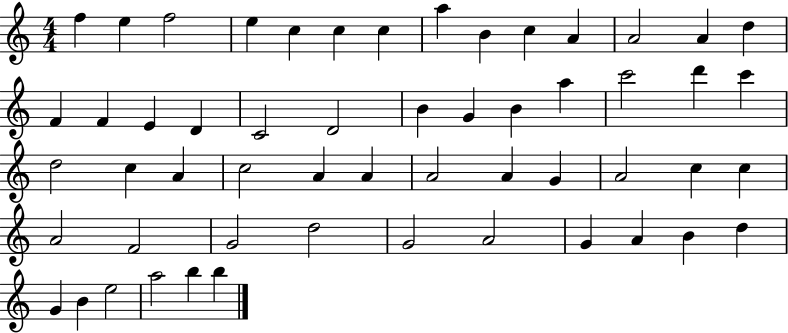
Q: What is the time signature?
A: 4/4